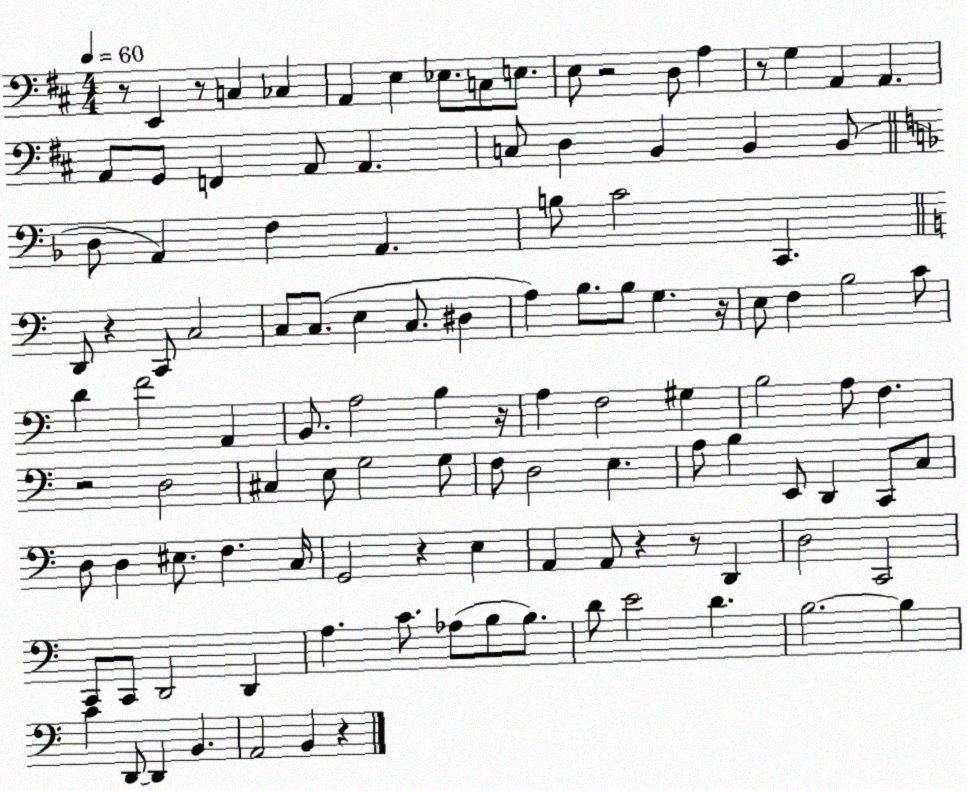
X:1
T:
M:4/4
L:1/8
Q:1/4=60
K:D clef=bass
z E,,2 z =C,2 _C,2 | A,,2 E,2 _E,3/2 =C, =E,3/2 | E, z4 D, A,2 | z G,2 A,,2 A,,3 |
A,, G,, =F,,2 A,, A,,3 | =C, D,2 B,,2 B,,2 (B,, ||
K:F clef=bass
D, A,,2) F,2 A,,3 | =B, C4 C,,3 ||
K:Am clef=bass
D,, z2 C,, C,4 | C, (C,3/2 E,2 C,3/2 ^D,2 | A,2) B,3/2 B, G,3 z/2 | E, F,2 B,4 C |
D2 F4 A,,2 | B,,3/2 A,4 B,2 z/2 | A,2 F,4 ^G,2 | B,4 A, F,3 |
z4 D,4 | ^C,2 E, G,4 G, | F, D,4 E,3 | A, B,2 E,, D,,2 C,, C, |
D, D,2 ^E,3/2 F,3 C,/2 | G,,4 z2 E,2 | A,,2 A,, z2 z D,,2 | D,4 C,,4 |
C,, C,, D,,4 D,,2 | A,3 C3/2 (_A, B, B,3/2) | D E4 D3 | B,6- B,2 |
C2 D,,- D,,2 B,,3 | A,,4 B,,2 z2 |]